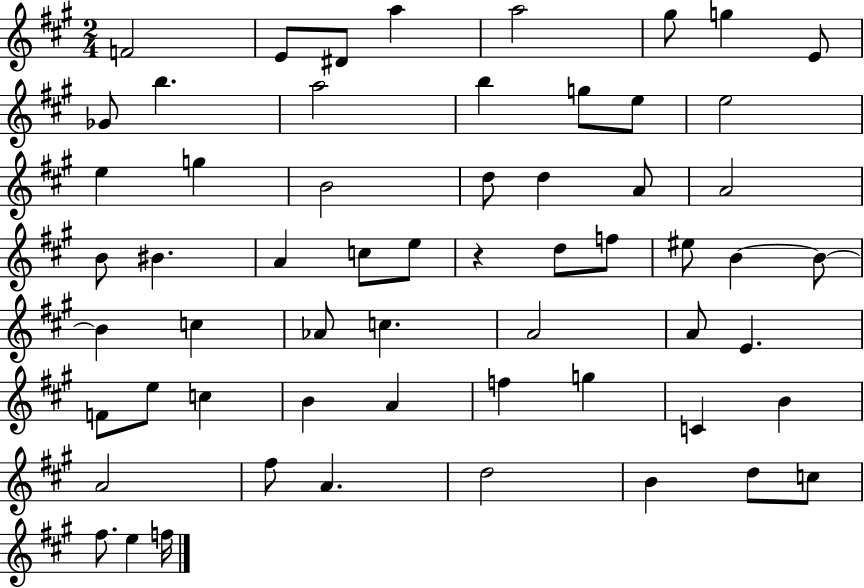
{
  \clef treble
  \numericTimeSignature
  \time 2/4
  \key a \major
  f'2 | e'8 dis'8 a''4 | a''2 | gis''8 g''4 e'8 | \break ges'8 b''4. | a''2 | b''4 g''8 e''8 | e''2 | \break e''4 g''4 | b'2 | d''8 d''4 a'8 | a'2 | \break b'8 bis'4. | a'4 c''8 e''8 | r4 d''8 f''8 | eis''8 b'4~ b'8~ | \break b'4 c''4 | aes'8 c''4. | a'2 | a'8 e'4. | \break f'8 e''8 c''4 | b'4 a'4 | f''4 g''4 | c'4 b'4 | \break a'2 | fis''8 a'4. | d''2 | b'4 d''8 c''8 | \break fis''8. e''4 f''16 | \bar "|."
}